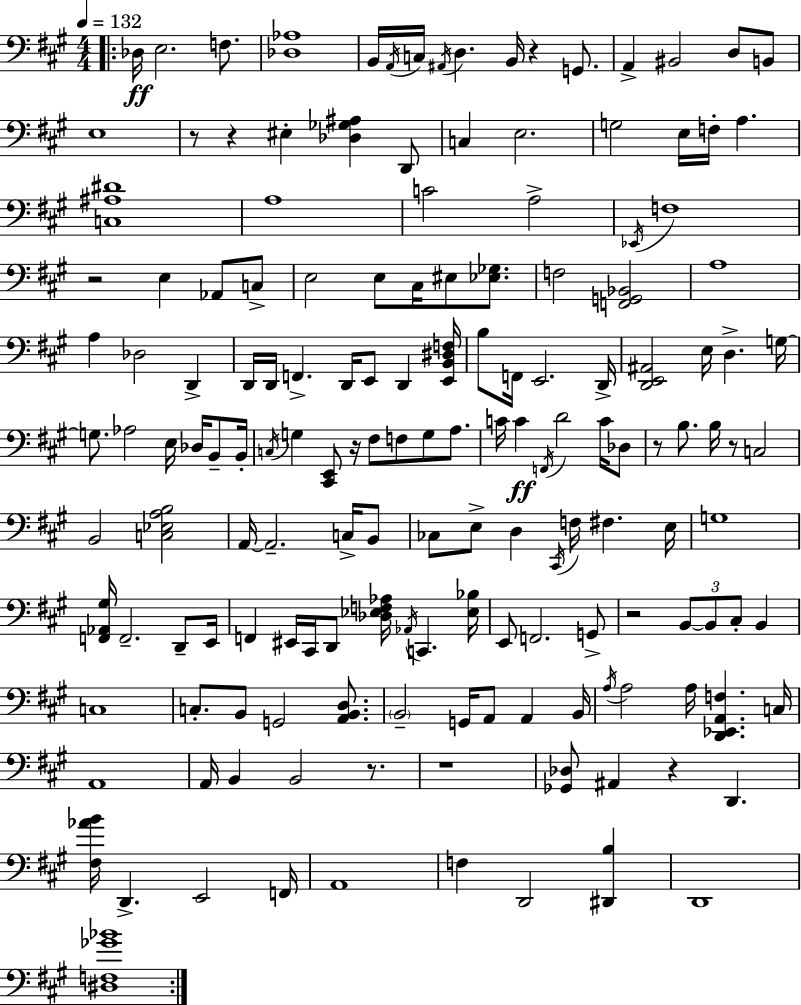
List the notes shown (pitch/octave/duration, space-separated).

Db3/s E3/h. F3/e. [Db3,Ab3]/w B2/s {A2/s} C3/s {A#2/s} D3/q. B2/s R/q G2/e. A2/q B#2/h D3/e B2/e E3/w R/e R/q E#3/q [Db3,Gb3,A#3]/q D2/e C3/q E3/h. G3/h E3/s F3/s A3/q. [C3,A#3,D#4]/w A3/w C4/h A3/h {Eb2/s} F3/w R/h E3/q Ab2/e C3/e E3/h E3/e C#3/s E#3/e [Eb3,Gb3]/e. F3/h [F2,G2,Bb2]/h A3/w A3/q Db3/h D2/q D2/s D2/s F2/q. D2/s E2/e D2/q [E2,B2,D#3,F3]/s B3/e F2/s E2/h. D2/s [D2,E2,A#2]/h E3/s D3/q. G3/s G3/e. Ab3/h E3/s Db3/s B2/e B2/s {C3/s} G3/q [C#2,E2]/e R/s F#3/e F3/e G3/e A3/e. C4/s C4/q {F2/s} D4/h C4/s Db3/e R/e B3/e. B3/s R/e C3/h B2/h [C3,Eb3,A3,B3]/h A2/s A2/h. C3/s B2/e Cb3/e E3/e D3/q {C#2/s} F3/s F#3/q. E3/s G3/w [F2,Ab2,G#3]/s F2/h. D2/e E2/s F2/q E#2/s C#2/s D2/e [Db3,Eb3,F3,Ab3]/s {Ab2/s} C2/q. [Eb3,Bb3]/s E2/e F2/h. G2/e R/h 3(B2/e B2/e C#3/e) B2/q C3/w C3/e. B2/e G2/h [A2,B2,D3]/e. B2/h G2/s A2/e A2/q B2/s {A3/s} A3/h A3/s [D2,Eb2,A2,F3]/q. C3/s A2/w A2/s B2/q B2/h R/e. R/w [Gb2,Db3]/e A#2/q R/q D2/q. [F#3,Ab4,B4]/s D2/q. E2/h F2/s A2/w F3/q D2/h [D#2,B3]/q D2/w [D#3,F3,Gb4,Bb4]/w